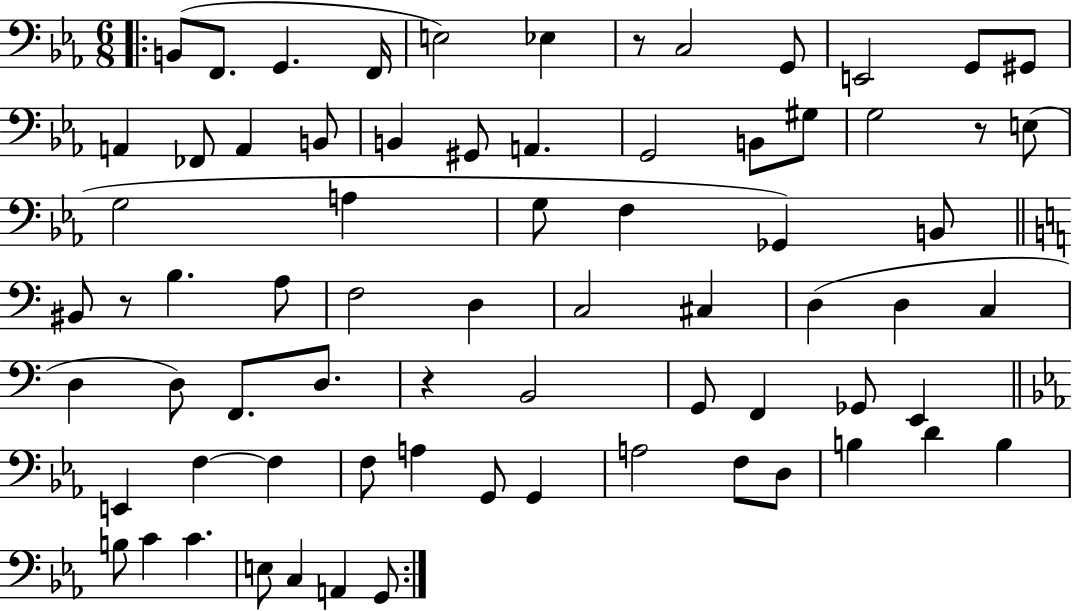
{
  \clef bass
  \numericTimeSignature
  \time 6/8
  \key ees \major
  \repeat volta 2 { \bar ".|:" b,8( f,8. g,4. f,16 | e2) ees4 | r8 c2 g,8 | e,2 g,8 gis,8 | \break a,4 fes,8 a,4 b,8 | b,4 gis,8 a,4. | g,2 b,8 gis8 | g2 r8 e8( | \break g2 a4 | g8 f4 ges,4) b,8 | \bar "||" \break \key c \major bis,8 r8 b4. a8 | f2 d4 | c2 cis4 | d4( d4 c4 | \break d4 d8) f,8. d8. | r4 b,2 | g,8 f,4 ges,8 e,4 | \bar "||" \break \key ees \major e,4 f4~ f4 | f8 a4 g,8 g,4 | a2 f8 d8 | b4 d'4 b4 | \break b8 c'4 c'4. | e8 c4 a,4 g,8 | }
}